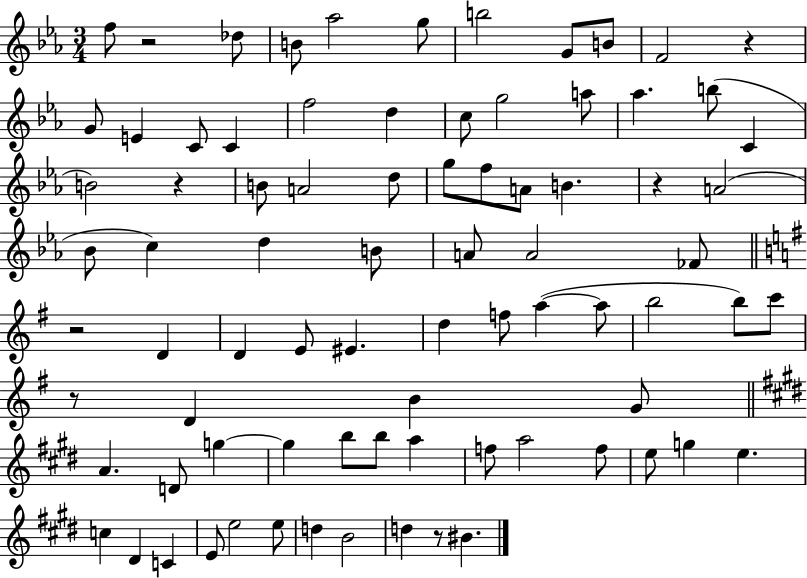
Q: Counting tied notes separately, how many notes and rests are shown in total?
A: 81